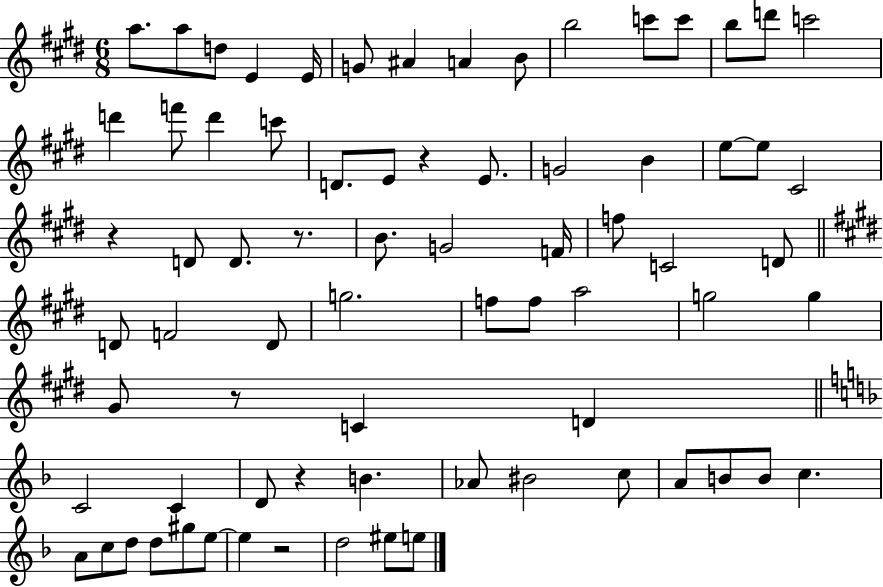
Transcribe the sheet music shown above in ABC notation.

X:1
T:
M:6/8
L:1/8
K:E
a3/2 a =d E2 E/2 | =G ^A2 =A2 B | b4 =c' =c' | b =d' =c'4 |
=d'2 =f' =d'2 =c' | =D3/2 E z2 E3/2 | =G4 B2 | e- e C4 |
z2 =D =D3/2 z3/2 | B3/2 =G4 =F/2 | =f =C4 =D ||
K:E
=D =F4 =D | =g6 | =f =f a4 | =g4 =g2 |
G z =C2 =D2 ||
K:F
C4 C2 | D z2 =B3 | _A ^B4 c | A =B =B c3 |
A c d d ^g e- | e2 z4 | d4 ^e =e |]